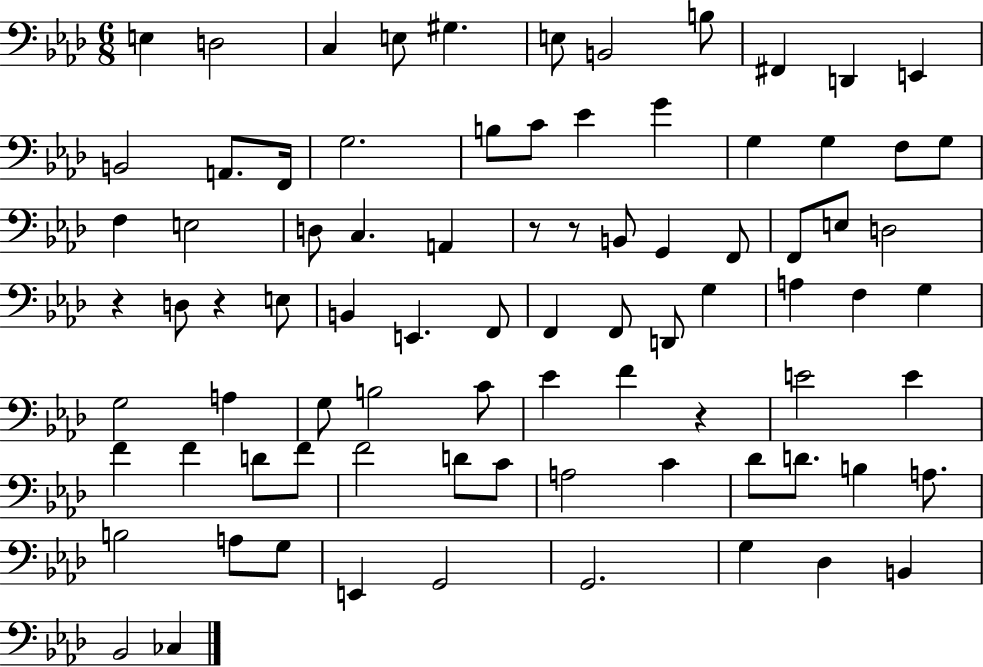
E3/q D3/h C3/q E3/e G#3/q. E3/e B2/h B3/e F#2/q D2/q E2/q B2/h A2/e. F2/s G3/h. B3/e C4/e Eb4/q G4/q G3/q G3/q F3/e G3/e F3/q E3/h D3/e C3/q. A2/q R/e R/e B2/e G2/q F2/e F2/e E3/e D3/h R/q D3/e R/q E3/e B2/q E2/q. F2/e F2/q F2/e D2/e G3/q A3/q F3/q G3/q G3/h A3/q G3/e B3/h C4/e Eb4/q F4/q R/q E4/h E4/q F4/q F4/q D4/e F4/e F4/h D4/e C4/e A3/h C4/q Db4/e D4/e. B3/q A3/e. B3/h A3/e G3/e E2/q G2/h G2/h. G3/q Db3/q B2/q Bb2/h Cb3/q